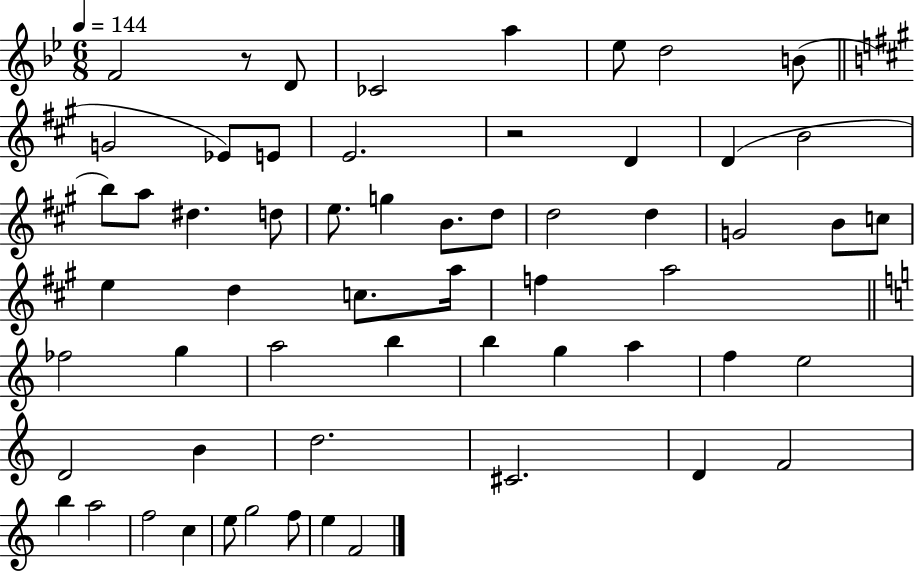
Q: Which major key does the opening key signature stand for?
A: Bb major